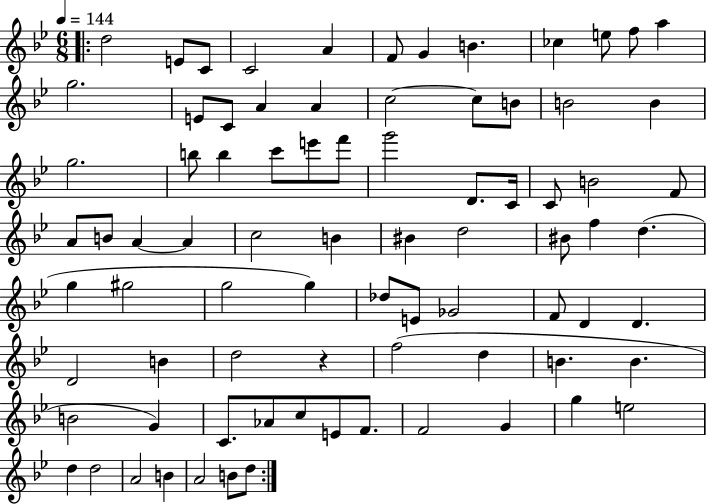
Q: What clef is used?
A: treble